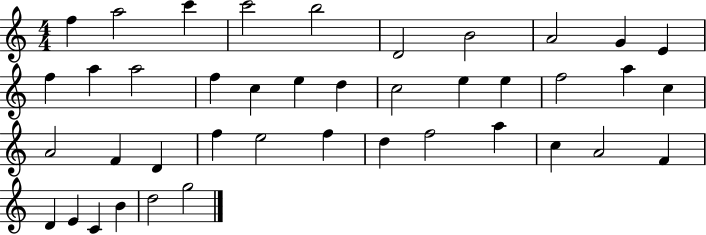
X:1
T:
M:4/4
L:1/8
K:C
f2 a4 c'2 | c'4 b4 | D4 B4 | A4 G2 E2 |
f2 a2 a4 | f2 c2 e2 d2 | c4 e2 e2 | f4 a2 c2 |
A4 F2 D2 | f2 e4 f2 | d2 f4 a2 | c2 A4 F2 |
D2 E2 C2 B2 | d4 g4 |]